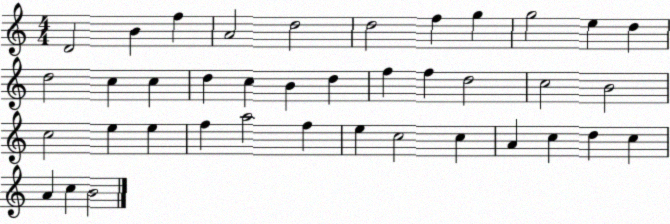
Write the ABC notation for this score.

X:1
T:
M:4/4
L:1/8
K:C
D4 B2 f2 | A4 d4 | d4 f2 g2 | g4 e2 d2 |
d4 c2 c2 | d2 c2 B2 d2 | f2 f2 d4 | c4 B4 |
c4 e2 e2 | f2 a4 f2 | e2 c4 c2 | A2 c2 d2 c2 |
A2 c2 B4 |]